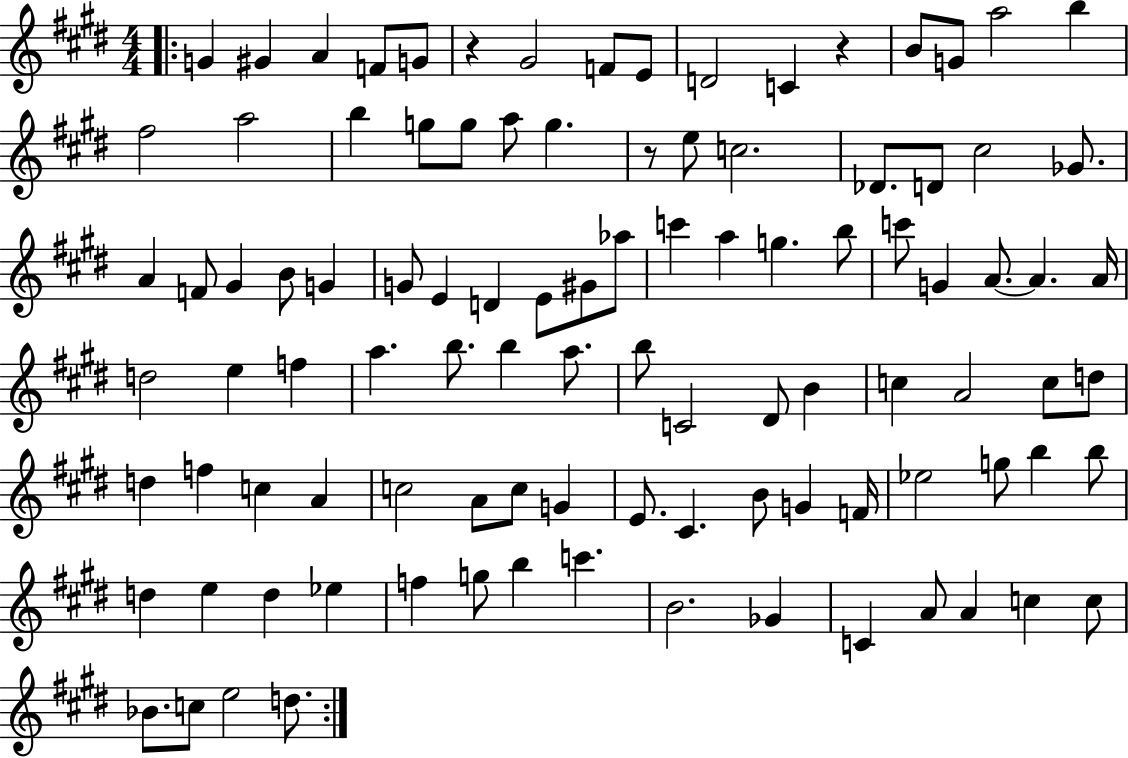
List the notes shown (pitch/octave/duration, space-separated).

G4/q G#4/q A4/q F4/e G4/e R/q G#4/h F4/e E4/e D4/h C4/q R/q B4/e G4/e A5/h B5/q F#5/h A5/h B5/q G5/e G5/e A5/e G5/q. R/e E5/e C5/h. Db4/e. D4/e C#5/h Gb4/e. A4/q F4/e G#4/q B4/e G4/q G4/e E4/q D4/q E4/e G#4/e Ab5/e C6/q A5/q G5/q. B5/e C6/e G4/q A4/e. A4/q. A4/s D5/h E5/q F5/q A5/q. B5/e. B5/q A5/e. B5/e C4/h D#4/e B4/q C5/q A4/h C5/e D5/e D5/q F5/q C5/q A4/q C5/h A4/e C5/e G4/q E4/e. C#4/q. B4/e G4/q F4/s Eb5/h G5/e B5/q B5/e D5/q E5/q D5/q Eb5/q F5/q G5/e B5/q C6/q. B4/h. Gb4/q C4/q A4/e A4/q C5/q C5/e Bb4/e. C5/e E5/h D5/e.